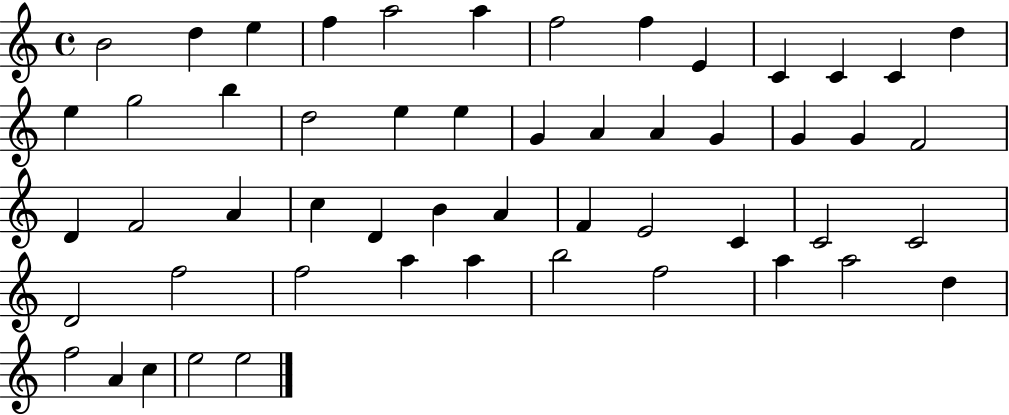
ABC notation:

X:1
T:
M:C
L:1/8
K:C
B4 d2 e2 | f2 a4 a2 | f4 f2 E2 | C2 C2 C2 d2 |
e2 g4 b2 | d4 e2 e2 | G2 A2 A2 G2 | G2 G2 F4 |
D2 F4 A2 | c2 D2 B2 A2 | F2 E4 C2 | C4 C4 |
D4 f4 | f4 a2 a2 | b4 f4 | a2 a4 d2 |
f4 A2 c2 | e4 e4 |]